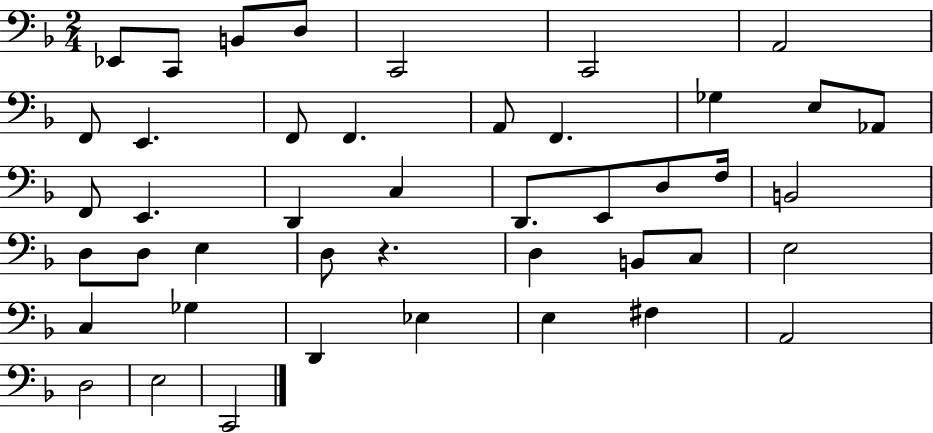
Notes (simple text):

Eb2/e C2/e B2/e D3/e C2/h C2/h A2/h F2/e E2/q. F2/e F2/q. A2/e F2/q. Gb3/q E3/e Ab2/e F2/e E2/q. D2/q C3/q D2/e. E2/e D3/e F3/s B2/h D3/e D3/e E3/q D3/e R/q. D3/q B2/e C3/e E3/h C3/q Gb3/q D2/q Eb3/q E3/q F#3/q A2/h D3/h E3/h C2/h